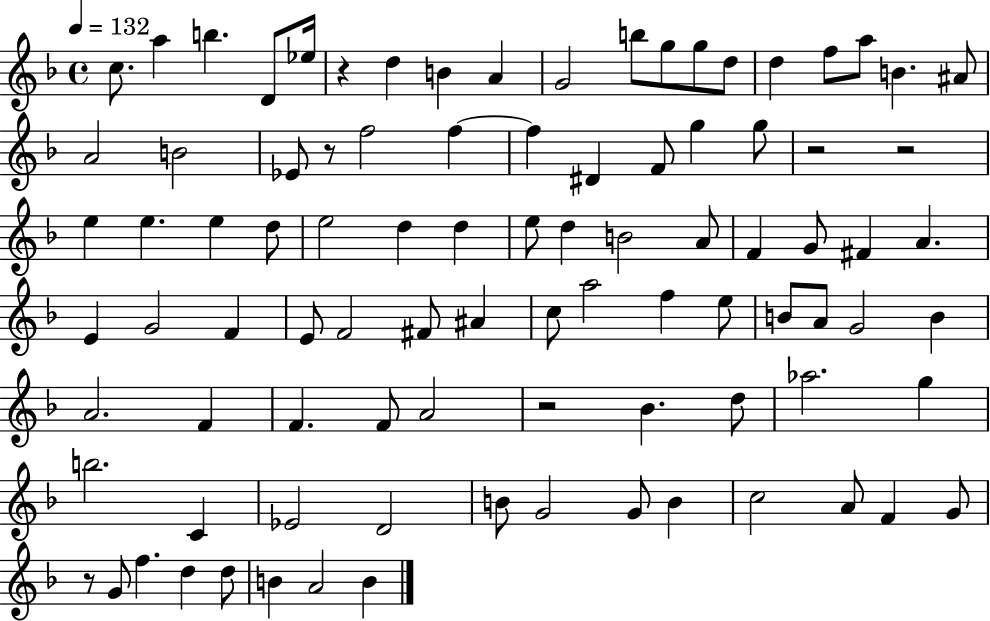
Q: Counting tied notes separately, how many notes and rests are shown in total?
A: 92